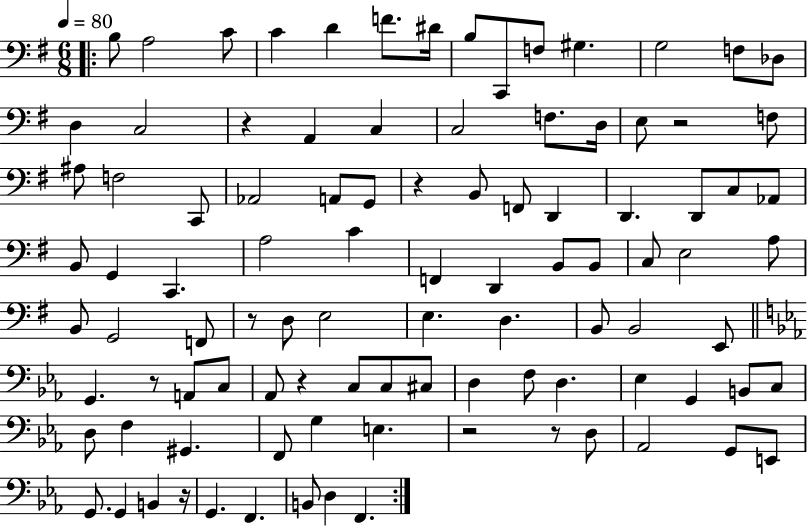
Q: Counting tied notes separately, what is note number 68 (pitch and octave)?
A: D3